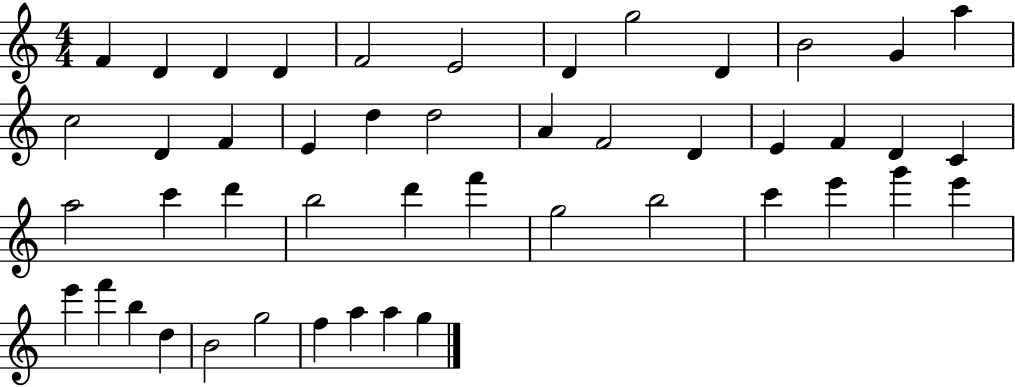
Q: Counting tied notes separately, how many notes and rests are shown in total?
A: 47